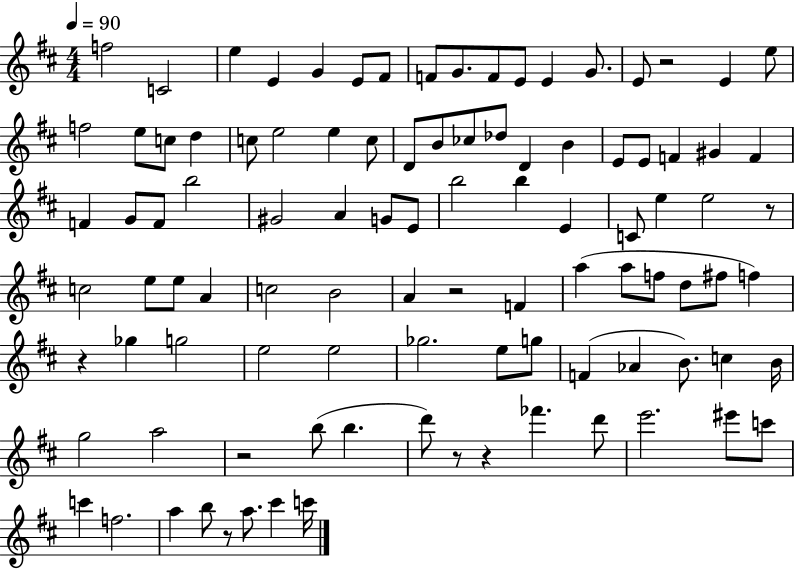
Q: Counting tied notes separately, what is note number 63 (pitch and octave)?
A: F5